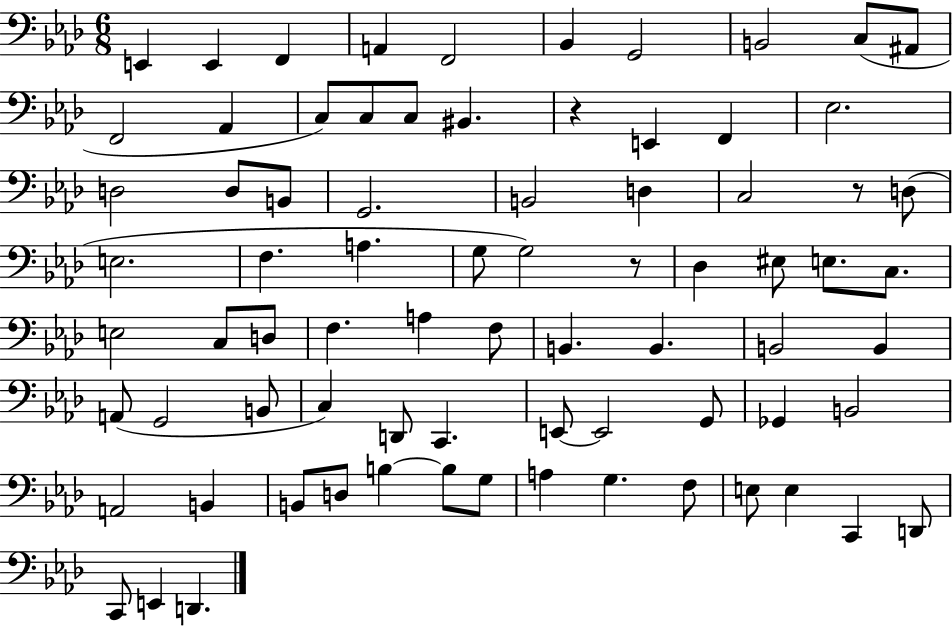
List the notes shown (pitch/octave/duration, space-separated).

E2/q E2/q F2/q A2/q F2/h Bb2/q G2/h B2/h C3/e A#2/e F2/h Ab2/q C3/e C3/e C3/e B#2/q. R/q E2/q F2/q Eb3/h. D3/h D3/e B2/e G2/h. B2/h D3/q C3/h R/e D3/e E3/h. F3/q. A3/q. G3/e G3/h R/e Db3/q E#3/e E3/e. C3/e. E3/h C3/e D3/e F3/q. A3/q F3/e B2/q. B2/q. B2/h B2/q A2/e G2/h B2/e C3/q D2/e C2/q. E2/e E2/h G2/e Gb2/q B2/h A2/h B2/q B2/e D3/e B3/q B3/e G3/e A3/q G3/q. F3/e E3/e E3/q C2/q D2/e C2/e E2/q D2/q.